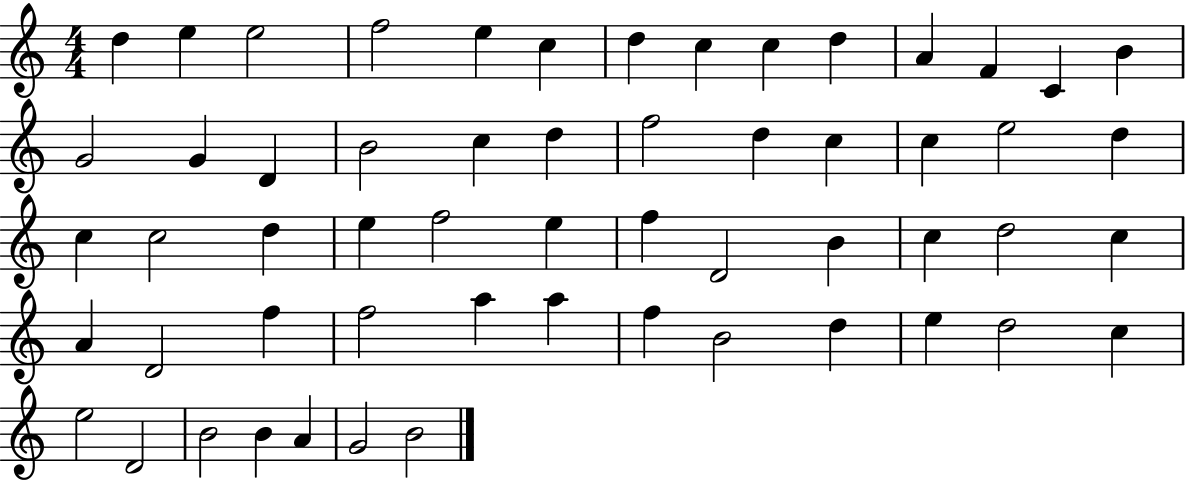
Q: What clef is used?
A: treble